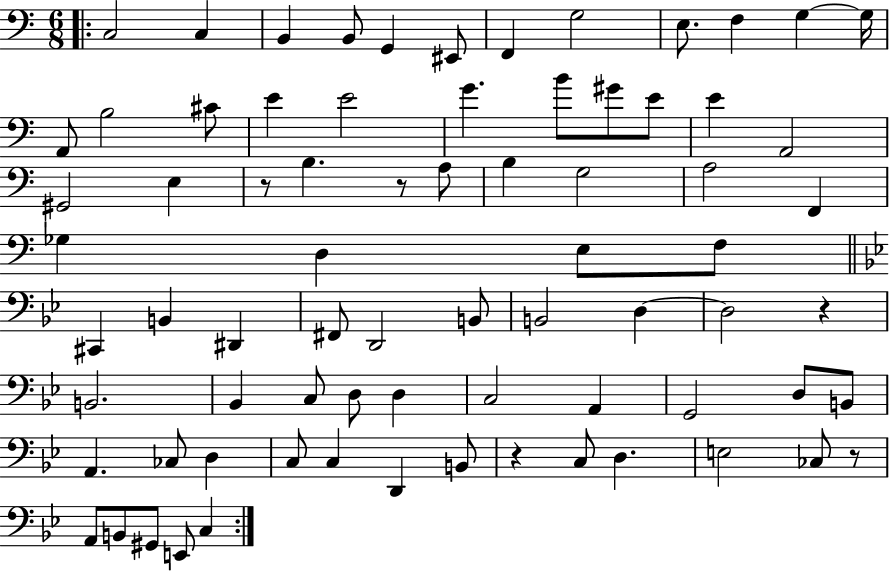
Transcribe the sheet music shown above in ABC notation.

X:1
T:
M:6/8
L:1/8
K:C clef=bass
|: C,4 C,2 | B,,2 B,, G,,2 ^E,, | F,,2 G,4 | E,3/2 F,2 G,2- G,/2 |
A,, B,4 ^C | E2 E4 | G3 B ^G E | E2 A,,4 |
^G,,4 E,2 | z B,3 z A, | B,2 G,4 | A,4 F,,2 |
_G,2 D,2 E, F, ||
K:Gm clef=bass
^C,,2 =B,,2 ^D,,2 | ^F,, D,,4 =B,, | =B,,4 D,2- | D,4 z2 |
=B,,6 | B,,2 C, D, D,2 | C,4 A,,2 | G,,4 D, =B,, |
A,,3 _C, D,2 | C, C,2 D,,2 =B,, | z2 C, D,3 | =E,4 _C, z |
A,, =B,, ^G,, =E,, C,2 :|